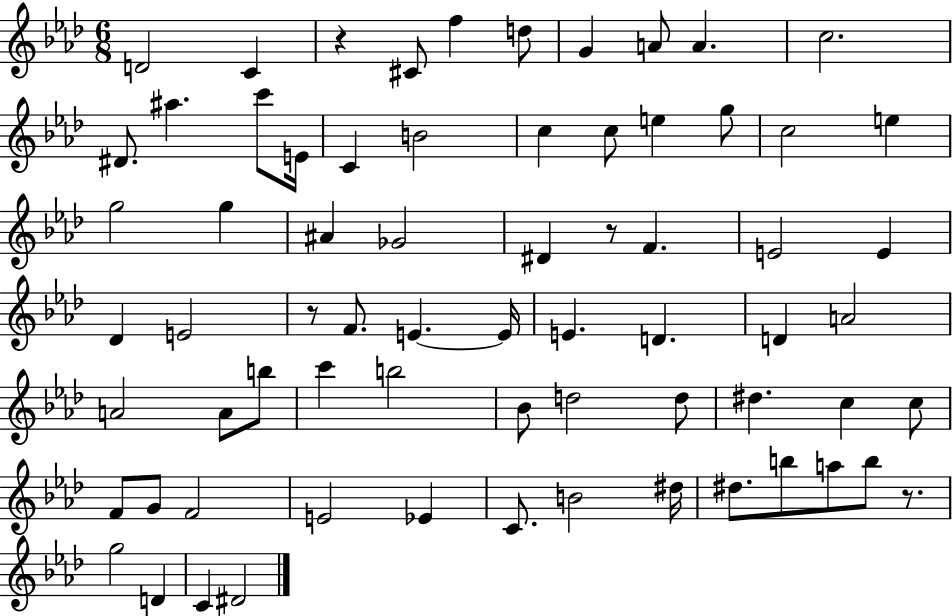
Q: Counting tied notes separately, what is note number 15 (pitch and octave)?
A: B4